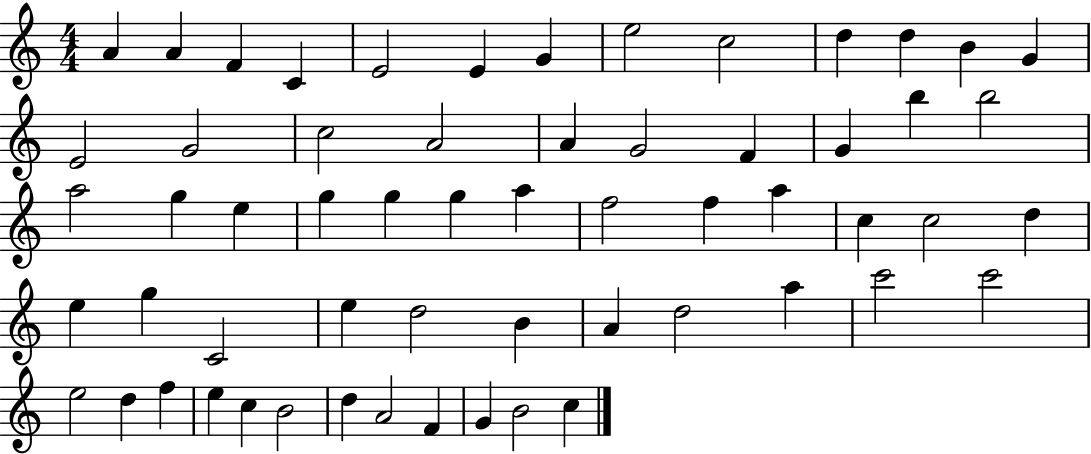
A4/q A4/q F4/q C4/q E4/h E4/q G4/q E5/h C5/h D5/q D5/q B4/q G4/q E4/h G4/h C5/h A4/h A4/q G4/h F4/q G4/q B5/q B5/h A5/h G5/q E5/q G5/q G5/q G5/q A5/q F5/h F5/q A5/q C5/q C5/h D5/q E5/q G5/q C4/h E5/q D5/h B4/q A4/q D5/h A5/q C6/h C6/h E5/h D5/q F5/q E5/q C5/q B4/h D5/q A4/h F4/q G4/q B4/h C5/q